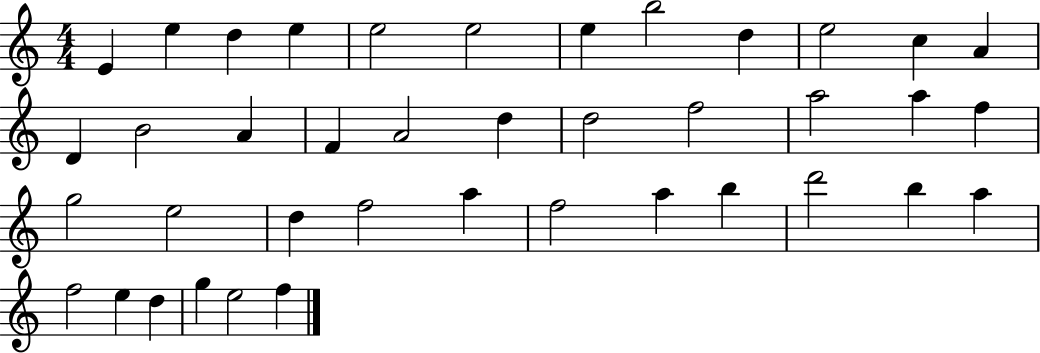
E4/q E5/q D5/q E5/q E5/h E5/h E5/q B5/h D5/q E5/h C5/q A4/q D4/q B4/h A4/q F4/q A4/h D5/q D5/h F5/h A5/h A5/q F5/q G5/h E5/h D5/q F5/h A5/q F5/h A5/q B5/q D6/h B5/q A5/q F5/h E5/q D5/q G5/q E5/h F5/q